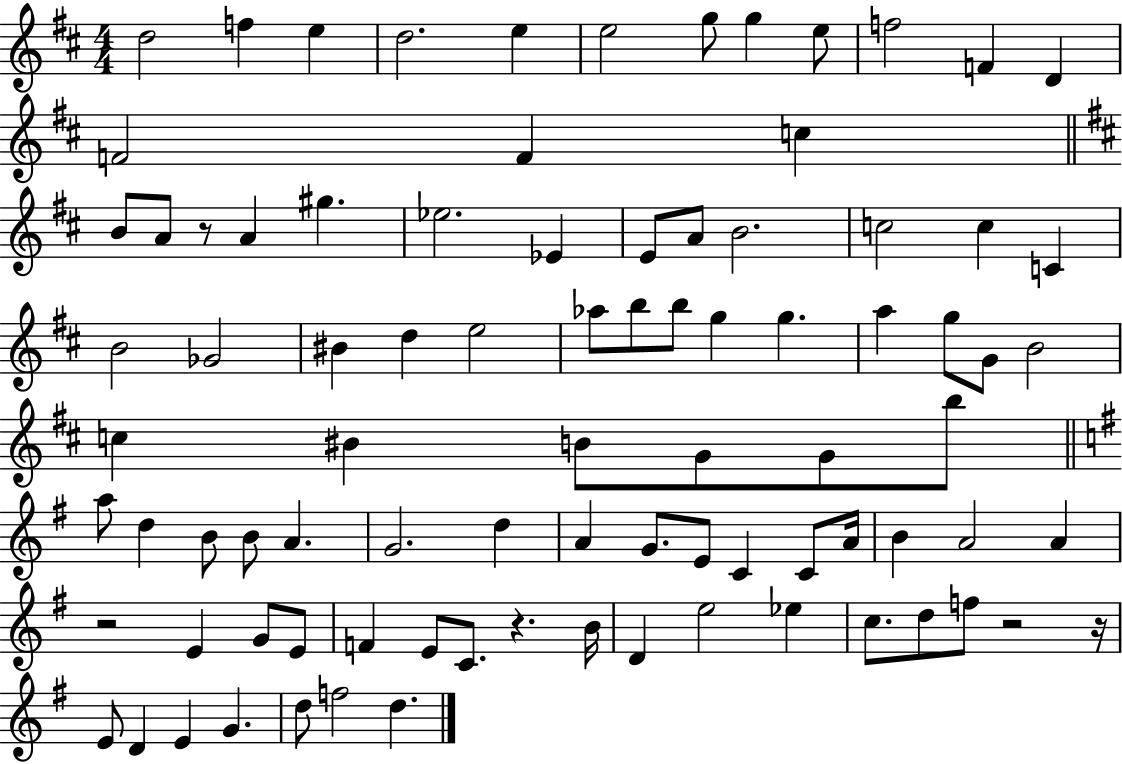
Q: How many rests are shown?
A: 5